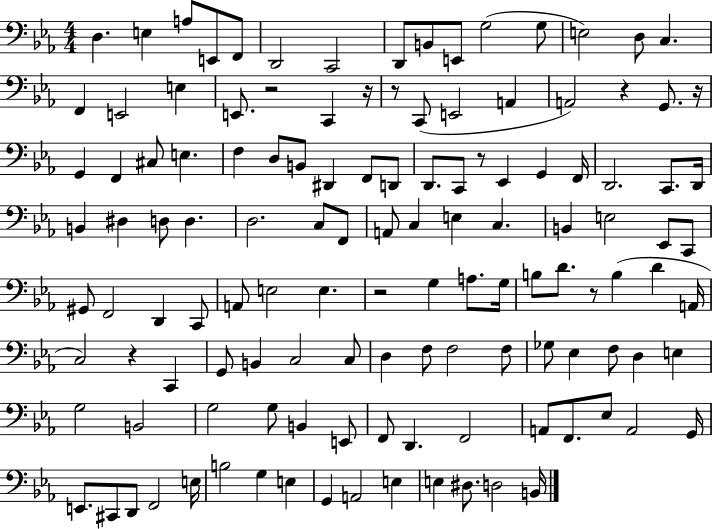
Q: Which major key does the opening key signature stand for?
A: Eb major